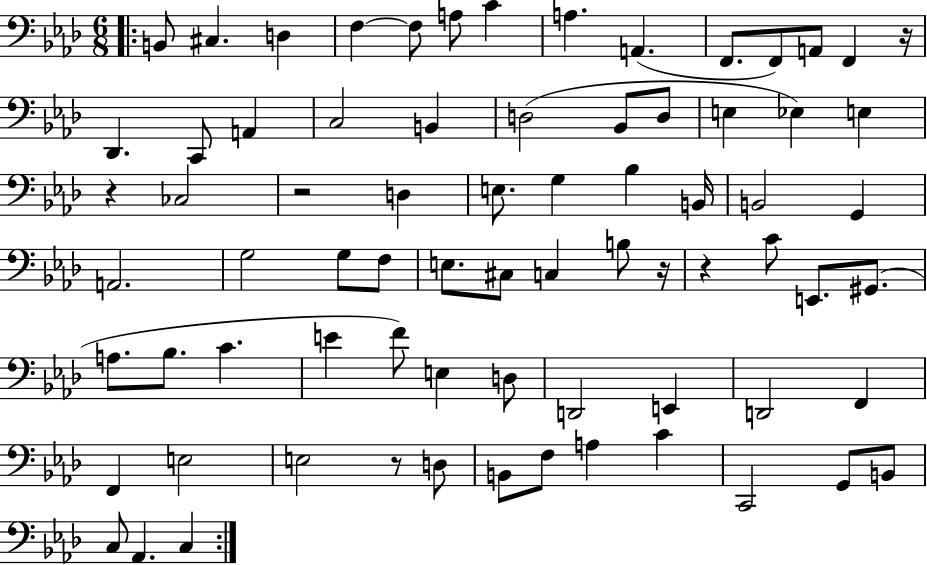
X:1
T:
M:6/8
L:1/8
K:Ab clef=bass
|: =B,, ^C,3 =D,2 | F,2- F, =A, C2 | =A,3 (=A,,3 | F,,3/2 F,,) =A,, F,,2 z/2 |
D,,3 C,, =A,,2 | C,4 =B,,2 | (=D,4 B,, =D, | =E,2 _E,2) =E,2 |
z2 _C,4 | z4 =D,2 | =E,3/2 G,2 B,2 =B,,/2 | =B,,4 G,,2 |
=A,,6 | G,4 G, F, | =E,3/2 ^C, =C,2 =B, z/2 | z2 C =E,,3/2 (^G,,3/2 |
=A,3/2 B,3/2 C3 | =E2 F) =E,2 =D, | =D,,4 =E,,2 | =D,,4 F,,2 |
F,,2 =E,4 | =E,4 z =D, | =B,, F, =A,2 C2 | C,,4 G,, =B,, |
C, A,,3 C,2 :|